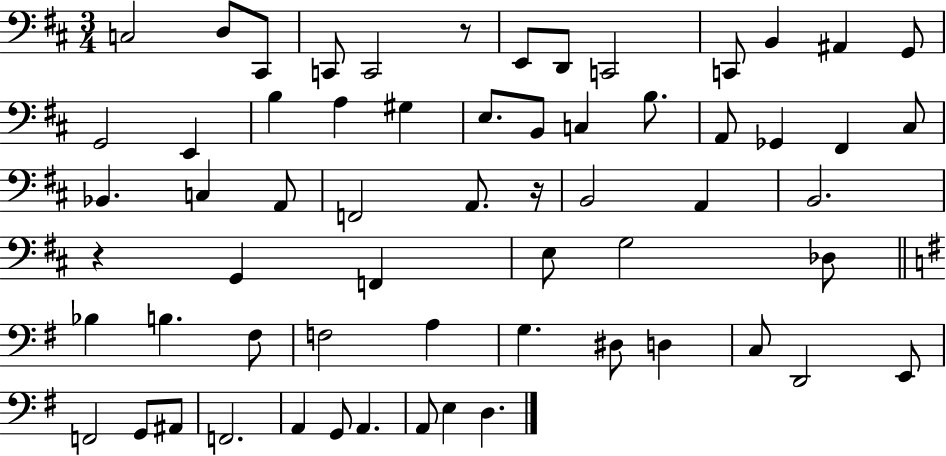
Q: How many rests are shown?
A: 3